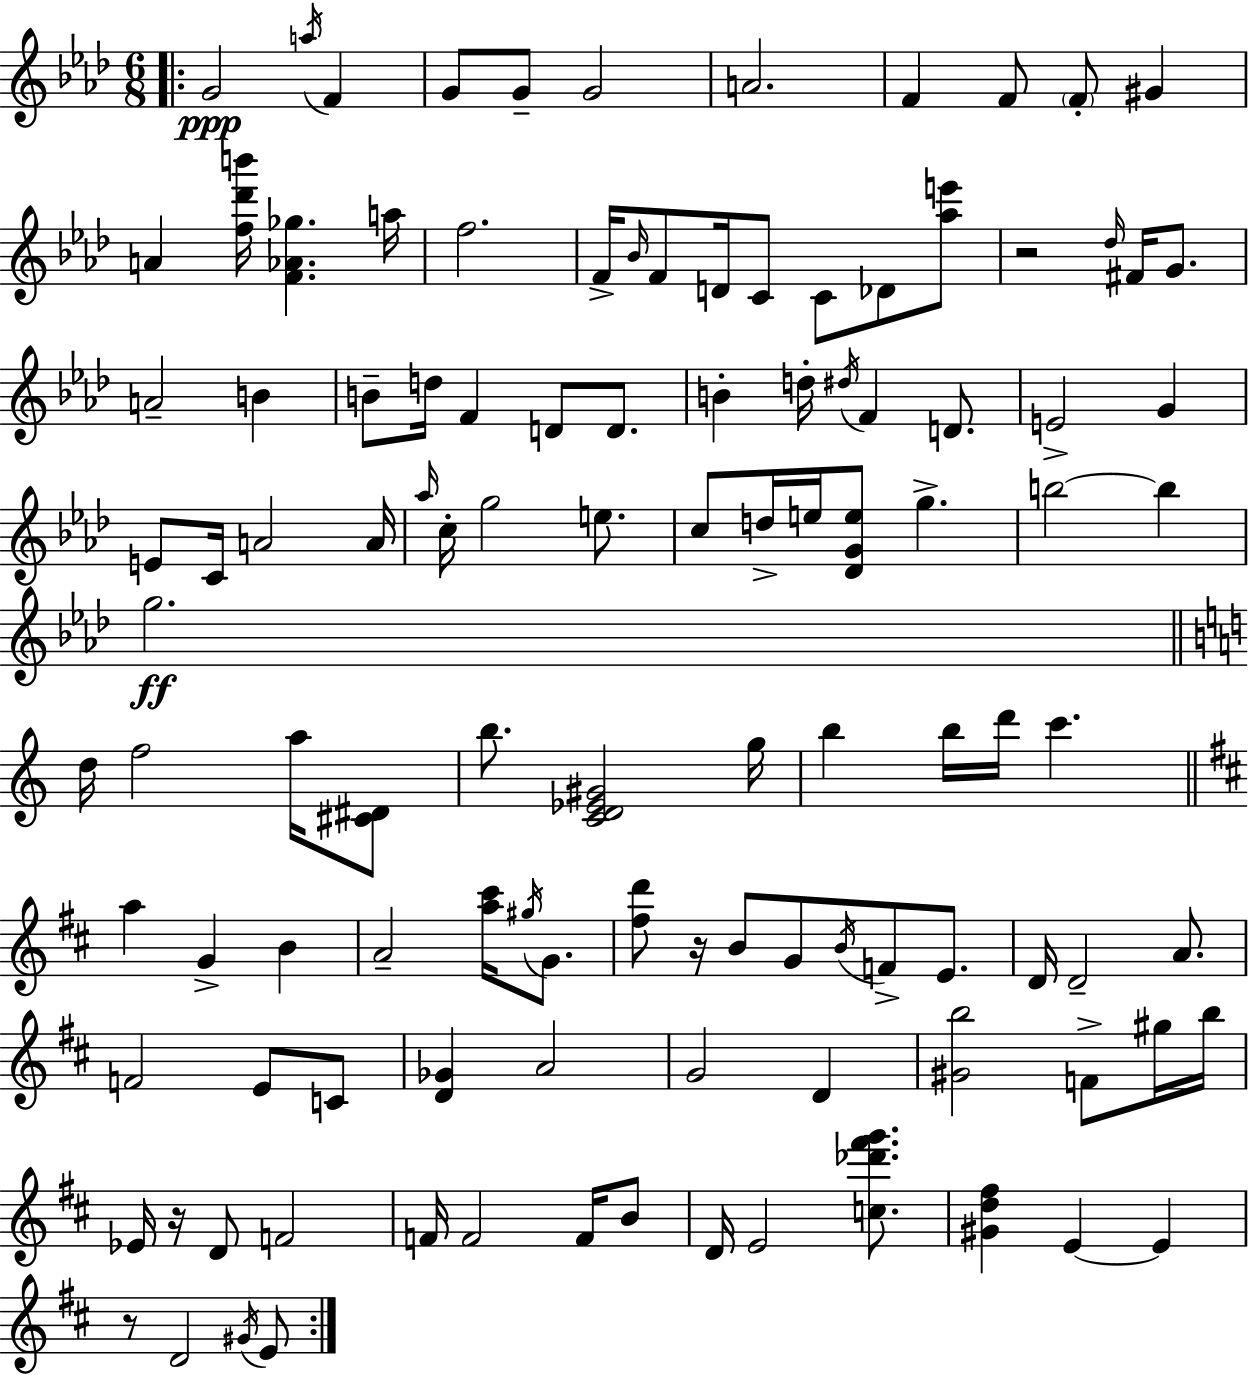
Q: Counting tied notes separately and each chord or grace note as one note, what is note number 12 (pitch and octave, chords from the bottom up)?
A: A4